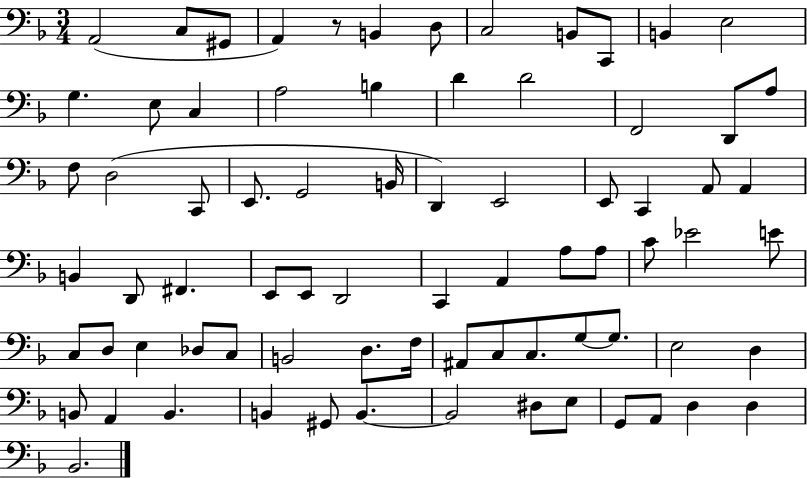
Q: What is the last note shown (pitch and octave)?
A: Bb2